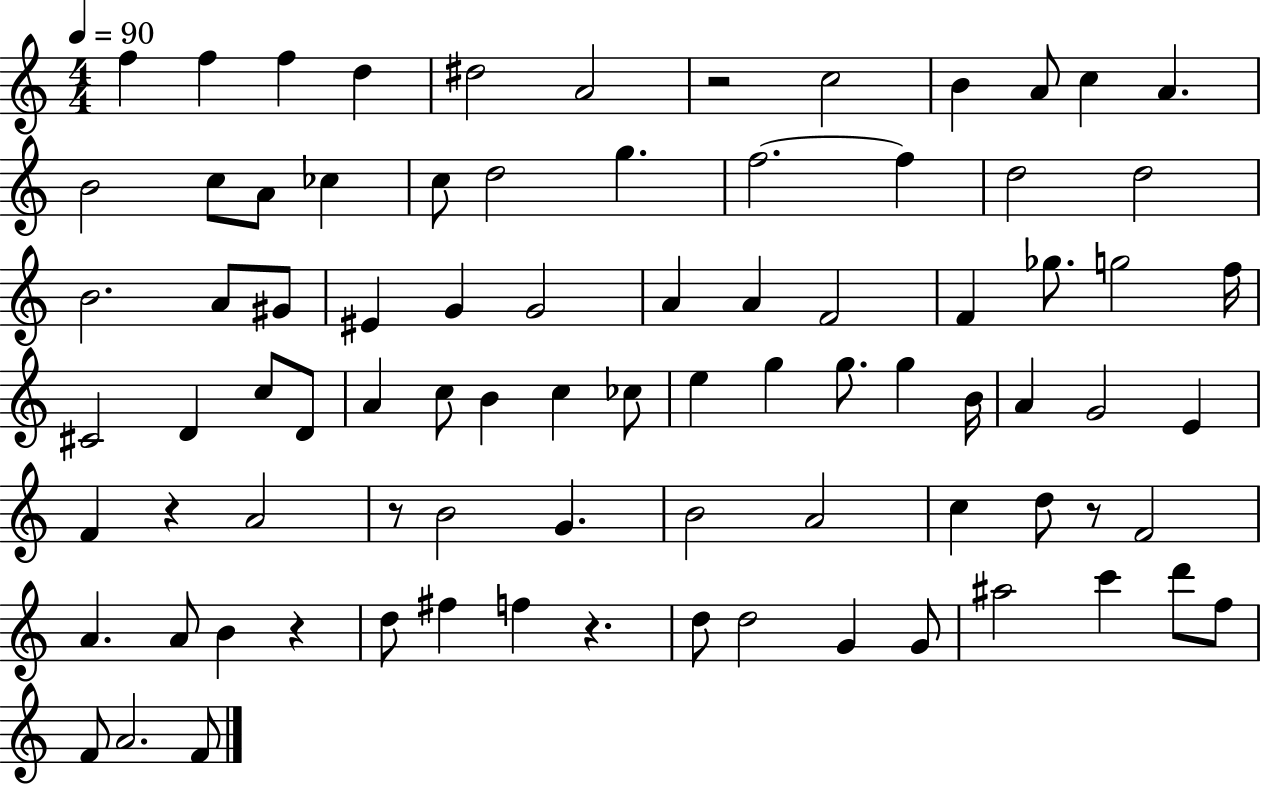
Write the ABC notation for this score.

X:1
T:
M:4/4
L:1/8
Q:1/4=90
K:C
f2 f2 f2 d2 | ^d4 A4 | z4 c4 | B2 A c2 A3 |
B4 c A _c2 | c d4 g3 | f6- f2 | d4 d4 |
B6 A ^G | ^E2 G2 G4 | A2 A2 F4 | F2 _g3/2 =g4 f/2 |
^C4 D2 =c D | A2 c B2 c2 _c | e2 g2 g3/2 g2 B/2 | A2 G4 E2 |
F2 z2 A4 | z B4 G3 | B4 A4 | c2 d z F4 |
A3 A B2 z2 | d ^f2 =f2 z3 | d d4 G2 G | ^a4 c'2 d' f |
F A6 F |]